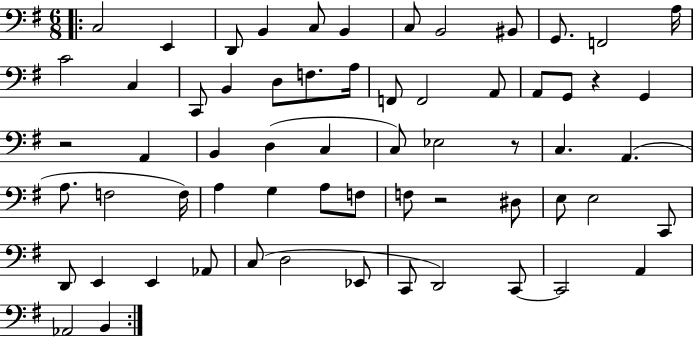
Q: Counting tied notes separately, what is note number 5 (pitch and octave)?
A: C3